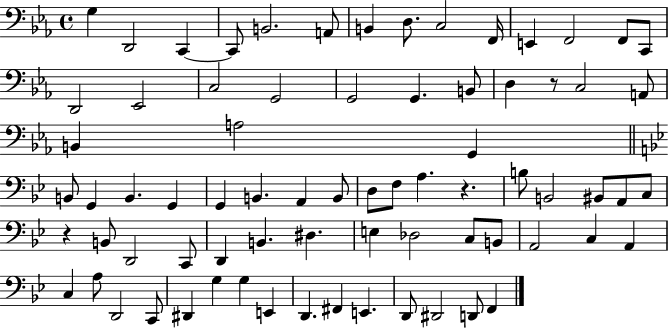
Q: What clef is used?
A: bass